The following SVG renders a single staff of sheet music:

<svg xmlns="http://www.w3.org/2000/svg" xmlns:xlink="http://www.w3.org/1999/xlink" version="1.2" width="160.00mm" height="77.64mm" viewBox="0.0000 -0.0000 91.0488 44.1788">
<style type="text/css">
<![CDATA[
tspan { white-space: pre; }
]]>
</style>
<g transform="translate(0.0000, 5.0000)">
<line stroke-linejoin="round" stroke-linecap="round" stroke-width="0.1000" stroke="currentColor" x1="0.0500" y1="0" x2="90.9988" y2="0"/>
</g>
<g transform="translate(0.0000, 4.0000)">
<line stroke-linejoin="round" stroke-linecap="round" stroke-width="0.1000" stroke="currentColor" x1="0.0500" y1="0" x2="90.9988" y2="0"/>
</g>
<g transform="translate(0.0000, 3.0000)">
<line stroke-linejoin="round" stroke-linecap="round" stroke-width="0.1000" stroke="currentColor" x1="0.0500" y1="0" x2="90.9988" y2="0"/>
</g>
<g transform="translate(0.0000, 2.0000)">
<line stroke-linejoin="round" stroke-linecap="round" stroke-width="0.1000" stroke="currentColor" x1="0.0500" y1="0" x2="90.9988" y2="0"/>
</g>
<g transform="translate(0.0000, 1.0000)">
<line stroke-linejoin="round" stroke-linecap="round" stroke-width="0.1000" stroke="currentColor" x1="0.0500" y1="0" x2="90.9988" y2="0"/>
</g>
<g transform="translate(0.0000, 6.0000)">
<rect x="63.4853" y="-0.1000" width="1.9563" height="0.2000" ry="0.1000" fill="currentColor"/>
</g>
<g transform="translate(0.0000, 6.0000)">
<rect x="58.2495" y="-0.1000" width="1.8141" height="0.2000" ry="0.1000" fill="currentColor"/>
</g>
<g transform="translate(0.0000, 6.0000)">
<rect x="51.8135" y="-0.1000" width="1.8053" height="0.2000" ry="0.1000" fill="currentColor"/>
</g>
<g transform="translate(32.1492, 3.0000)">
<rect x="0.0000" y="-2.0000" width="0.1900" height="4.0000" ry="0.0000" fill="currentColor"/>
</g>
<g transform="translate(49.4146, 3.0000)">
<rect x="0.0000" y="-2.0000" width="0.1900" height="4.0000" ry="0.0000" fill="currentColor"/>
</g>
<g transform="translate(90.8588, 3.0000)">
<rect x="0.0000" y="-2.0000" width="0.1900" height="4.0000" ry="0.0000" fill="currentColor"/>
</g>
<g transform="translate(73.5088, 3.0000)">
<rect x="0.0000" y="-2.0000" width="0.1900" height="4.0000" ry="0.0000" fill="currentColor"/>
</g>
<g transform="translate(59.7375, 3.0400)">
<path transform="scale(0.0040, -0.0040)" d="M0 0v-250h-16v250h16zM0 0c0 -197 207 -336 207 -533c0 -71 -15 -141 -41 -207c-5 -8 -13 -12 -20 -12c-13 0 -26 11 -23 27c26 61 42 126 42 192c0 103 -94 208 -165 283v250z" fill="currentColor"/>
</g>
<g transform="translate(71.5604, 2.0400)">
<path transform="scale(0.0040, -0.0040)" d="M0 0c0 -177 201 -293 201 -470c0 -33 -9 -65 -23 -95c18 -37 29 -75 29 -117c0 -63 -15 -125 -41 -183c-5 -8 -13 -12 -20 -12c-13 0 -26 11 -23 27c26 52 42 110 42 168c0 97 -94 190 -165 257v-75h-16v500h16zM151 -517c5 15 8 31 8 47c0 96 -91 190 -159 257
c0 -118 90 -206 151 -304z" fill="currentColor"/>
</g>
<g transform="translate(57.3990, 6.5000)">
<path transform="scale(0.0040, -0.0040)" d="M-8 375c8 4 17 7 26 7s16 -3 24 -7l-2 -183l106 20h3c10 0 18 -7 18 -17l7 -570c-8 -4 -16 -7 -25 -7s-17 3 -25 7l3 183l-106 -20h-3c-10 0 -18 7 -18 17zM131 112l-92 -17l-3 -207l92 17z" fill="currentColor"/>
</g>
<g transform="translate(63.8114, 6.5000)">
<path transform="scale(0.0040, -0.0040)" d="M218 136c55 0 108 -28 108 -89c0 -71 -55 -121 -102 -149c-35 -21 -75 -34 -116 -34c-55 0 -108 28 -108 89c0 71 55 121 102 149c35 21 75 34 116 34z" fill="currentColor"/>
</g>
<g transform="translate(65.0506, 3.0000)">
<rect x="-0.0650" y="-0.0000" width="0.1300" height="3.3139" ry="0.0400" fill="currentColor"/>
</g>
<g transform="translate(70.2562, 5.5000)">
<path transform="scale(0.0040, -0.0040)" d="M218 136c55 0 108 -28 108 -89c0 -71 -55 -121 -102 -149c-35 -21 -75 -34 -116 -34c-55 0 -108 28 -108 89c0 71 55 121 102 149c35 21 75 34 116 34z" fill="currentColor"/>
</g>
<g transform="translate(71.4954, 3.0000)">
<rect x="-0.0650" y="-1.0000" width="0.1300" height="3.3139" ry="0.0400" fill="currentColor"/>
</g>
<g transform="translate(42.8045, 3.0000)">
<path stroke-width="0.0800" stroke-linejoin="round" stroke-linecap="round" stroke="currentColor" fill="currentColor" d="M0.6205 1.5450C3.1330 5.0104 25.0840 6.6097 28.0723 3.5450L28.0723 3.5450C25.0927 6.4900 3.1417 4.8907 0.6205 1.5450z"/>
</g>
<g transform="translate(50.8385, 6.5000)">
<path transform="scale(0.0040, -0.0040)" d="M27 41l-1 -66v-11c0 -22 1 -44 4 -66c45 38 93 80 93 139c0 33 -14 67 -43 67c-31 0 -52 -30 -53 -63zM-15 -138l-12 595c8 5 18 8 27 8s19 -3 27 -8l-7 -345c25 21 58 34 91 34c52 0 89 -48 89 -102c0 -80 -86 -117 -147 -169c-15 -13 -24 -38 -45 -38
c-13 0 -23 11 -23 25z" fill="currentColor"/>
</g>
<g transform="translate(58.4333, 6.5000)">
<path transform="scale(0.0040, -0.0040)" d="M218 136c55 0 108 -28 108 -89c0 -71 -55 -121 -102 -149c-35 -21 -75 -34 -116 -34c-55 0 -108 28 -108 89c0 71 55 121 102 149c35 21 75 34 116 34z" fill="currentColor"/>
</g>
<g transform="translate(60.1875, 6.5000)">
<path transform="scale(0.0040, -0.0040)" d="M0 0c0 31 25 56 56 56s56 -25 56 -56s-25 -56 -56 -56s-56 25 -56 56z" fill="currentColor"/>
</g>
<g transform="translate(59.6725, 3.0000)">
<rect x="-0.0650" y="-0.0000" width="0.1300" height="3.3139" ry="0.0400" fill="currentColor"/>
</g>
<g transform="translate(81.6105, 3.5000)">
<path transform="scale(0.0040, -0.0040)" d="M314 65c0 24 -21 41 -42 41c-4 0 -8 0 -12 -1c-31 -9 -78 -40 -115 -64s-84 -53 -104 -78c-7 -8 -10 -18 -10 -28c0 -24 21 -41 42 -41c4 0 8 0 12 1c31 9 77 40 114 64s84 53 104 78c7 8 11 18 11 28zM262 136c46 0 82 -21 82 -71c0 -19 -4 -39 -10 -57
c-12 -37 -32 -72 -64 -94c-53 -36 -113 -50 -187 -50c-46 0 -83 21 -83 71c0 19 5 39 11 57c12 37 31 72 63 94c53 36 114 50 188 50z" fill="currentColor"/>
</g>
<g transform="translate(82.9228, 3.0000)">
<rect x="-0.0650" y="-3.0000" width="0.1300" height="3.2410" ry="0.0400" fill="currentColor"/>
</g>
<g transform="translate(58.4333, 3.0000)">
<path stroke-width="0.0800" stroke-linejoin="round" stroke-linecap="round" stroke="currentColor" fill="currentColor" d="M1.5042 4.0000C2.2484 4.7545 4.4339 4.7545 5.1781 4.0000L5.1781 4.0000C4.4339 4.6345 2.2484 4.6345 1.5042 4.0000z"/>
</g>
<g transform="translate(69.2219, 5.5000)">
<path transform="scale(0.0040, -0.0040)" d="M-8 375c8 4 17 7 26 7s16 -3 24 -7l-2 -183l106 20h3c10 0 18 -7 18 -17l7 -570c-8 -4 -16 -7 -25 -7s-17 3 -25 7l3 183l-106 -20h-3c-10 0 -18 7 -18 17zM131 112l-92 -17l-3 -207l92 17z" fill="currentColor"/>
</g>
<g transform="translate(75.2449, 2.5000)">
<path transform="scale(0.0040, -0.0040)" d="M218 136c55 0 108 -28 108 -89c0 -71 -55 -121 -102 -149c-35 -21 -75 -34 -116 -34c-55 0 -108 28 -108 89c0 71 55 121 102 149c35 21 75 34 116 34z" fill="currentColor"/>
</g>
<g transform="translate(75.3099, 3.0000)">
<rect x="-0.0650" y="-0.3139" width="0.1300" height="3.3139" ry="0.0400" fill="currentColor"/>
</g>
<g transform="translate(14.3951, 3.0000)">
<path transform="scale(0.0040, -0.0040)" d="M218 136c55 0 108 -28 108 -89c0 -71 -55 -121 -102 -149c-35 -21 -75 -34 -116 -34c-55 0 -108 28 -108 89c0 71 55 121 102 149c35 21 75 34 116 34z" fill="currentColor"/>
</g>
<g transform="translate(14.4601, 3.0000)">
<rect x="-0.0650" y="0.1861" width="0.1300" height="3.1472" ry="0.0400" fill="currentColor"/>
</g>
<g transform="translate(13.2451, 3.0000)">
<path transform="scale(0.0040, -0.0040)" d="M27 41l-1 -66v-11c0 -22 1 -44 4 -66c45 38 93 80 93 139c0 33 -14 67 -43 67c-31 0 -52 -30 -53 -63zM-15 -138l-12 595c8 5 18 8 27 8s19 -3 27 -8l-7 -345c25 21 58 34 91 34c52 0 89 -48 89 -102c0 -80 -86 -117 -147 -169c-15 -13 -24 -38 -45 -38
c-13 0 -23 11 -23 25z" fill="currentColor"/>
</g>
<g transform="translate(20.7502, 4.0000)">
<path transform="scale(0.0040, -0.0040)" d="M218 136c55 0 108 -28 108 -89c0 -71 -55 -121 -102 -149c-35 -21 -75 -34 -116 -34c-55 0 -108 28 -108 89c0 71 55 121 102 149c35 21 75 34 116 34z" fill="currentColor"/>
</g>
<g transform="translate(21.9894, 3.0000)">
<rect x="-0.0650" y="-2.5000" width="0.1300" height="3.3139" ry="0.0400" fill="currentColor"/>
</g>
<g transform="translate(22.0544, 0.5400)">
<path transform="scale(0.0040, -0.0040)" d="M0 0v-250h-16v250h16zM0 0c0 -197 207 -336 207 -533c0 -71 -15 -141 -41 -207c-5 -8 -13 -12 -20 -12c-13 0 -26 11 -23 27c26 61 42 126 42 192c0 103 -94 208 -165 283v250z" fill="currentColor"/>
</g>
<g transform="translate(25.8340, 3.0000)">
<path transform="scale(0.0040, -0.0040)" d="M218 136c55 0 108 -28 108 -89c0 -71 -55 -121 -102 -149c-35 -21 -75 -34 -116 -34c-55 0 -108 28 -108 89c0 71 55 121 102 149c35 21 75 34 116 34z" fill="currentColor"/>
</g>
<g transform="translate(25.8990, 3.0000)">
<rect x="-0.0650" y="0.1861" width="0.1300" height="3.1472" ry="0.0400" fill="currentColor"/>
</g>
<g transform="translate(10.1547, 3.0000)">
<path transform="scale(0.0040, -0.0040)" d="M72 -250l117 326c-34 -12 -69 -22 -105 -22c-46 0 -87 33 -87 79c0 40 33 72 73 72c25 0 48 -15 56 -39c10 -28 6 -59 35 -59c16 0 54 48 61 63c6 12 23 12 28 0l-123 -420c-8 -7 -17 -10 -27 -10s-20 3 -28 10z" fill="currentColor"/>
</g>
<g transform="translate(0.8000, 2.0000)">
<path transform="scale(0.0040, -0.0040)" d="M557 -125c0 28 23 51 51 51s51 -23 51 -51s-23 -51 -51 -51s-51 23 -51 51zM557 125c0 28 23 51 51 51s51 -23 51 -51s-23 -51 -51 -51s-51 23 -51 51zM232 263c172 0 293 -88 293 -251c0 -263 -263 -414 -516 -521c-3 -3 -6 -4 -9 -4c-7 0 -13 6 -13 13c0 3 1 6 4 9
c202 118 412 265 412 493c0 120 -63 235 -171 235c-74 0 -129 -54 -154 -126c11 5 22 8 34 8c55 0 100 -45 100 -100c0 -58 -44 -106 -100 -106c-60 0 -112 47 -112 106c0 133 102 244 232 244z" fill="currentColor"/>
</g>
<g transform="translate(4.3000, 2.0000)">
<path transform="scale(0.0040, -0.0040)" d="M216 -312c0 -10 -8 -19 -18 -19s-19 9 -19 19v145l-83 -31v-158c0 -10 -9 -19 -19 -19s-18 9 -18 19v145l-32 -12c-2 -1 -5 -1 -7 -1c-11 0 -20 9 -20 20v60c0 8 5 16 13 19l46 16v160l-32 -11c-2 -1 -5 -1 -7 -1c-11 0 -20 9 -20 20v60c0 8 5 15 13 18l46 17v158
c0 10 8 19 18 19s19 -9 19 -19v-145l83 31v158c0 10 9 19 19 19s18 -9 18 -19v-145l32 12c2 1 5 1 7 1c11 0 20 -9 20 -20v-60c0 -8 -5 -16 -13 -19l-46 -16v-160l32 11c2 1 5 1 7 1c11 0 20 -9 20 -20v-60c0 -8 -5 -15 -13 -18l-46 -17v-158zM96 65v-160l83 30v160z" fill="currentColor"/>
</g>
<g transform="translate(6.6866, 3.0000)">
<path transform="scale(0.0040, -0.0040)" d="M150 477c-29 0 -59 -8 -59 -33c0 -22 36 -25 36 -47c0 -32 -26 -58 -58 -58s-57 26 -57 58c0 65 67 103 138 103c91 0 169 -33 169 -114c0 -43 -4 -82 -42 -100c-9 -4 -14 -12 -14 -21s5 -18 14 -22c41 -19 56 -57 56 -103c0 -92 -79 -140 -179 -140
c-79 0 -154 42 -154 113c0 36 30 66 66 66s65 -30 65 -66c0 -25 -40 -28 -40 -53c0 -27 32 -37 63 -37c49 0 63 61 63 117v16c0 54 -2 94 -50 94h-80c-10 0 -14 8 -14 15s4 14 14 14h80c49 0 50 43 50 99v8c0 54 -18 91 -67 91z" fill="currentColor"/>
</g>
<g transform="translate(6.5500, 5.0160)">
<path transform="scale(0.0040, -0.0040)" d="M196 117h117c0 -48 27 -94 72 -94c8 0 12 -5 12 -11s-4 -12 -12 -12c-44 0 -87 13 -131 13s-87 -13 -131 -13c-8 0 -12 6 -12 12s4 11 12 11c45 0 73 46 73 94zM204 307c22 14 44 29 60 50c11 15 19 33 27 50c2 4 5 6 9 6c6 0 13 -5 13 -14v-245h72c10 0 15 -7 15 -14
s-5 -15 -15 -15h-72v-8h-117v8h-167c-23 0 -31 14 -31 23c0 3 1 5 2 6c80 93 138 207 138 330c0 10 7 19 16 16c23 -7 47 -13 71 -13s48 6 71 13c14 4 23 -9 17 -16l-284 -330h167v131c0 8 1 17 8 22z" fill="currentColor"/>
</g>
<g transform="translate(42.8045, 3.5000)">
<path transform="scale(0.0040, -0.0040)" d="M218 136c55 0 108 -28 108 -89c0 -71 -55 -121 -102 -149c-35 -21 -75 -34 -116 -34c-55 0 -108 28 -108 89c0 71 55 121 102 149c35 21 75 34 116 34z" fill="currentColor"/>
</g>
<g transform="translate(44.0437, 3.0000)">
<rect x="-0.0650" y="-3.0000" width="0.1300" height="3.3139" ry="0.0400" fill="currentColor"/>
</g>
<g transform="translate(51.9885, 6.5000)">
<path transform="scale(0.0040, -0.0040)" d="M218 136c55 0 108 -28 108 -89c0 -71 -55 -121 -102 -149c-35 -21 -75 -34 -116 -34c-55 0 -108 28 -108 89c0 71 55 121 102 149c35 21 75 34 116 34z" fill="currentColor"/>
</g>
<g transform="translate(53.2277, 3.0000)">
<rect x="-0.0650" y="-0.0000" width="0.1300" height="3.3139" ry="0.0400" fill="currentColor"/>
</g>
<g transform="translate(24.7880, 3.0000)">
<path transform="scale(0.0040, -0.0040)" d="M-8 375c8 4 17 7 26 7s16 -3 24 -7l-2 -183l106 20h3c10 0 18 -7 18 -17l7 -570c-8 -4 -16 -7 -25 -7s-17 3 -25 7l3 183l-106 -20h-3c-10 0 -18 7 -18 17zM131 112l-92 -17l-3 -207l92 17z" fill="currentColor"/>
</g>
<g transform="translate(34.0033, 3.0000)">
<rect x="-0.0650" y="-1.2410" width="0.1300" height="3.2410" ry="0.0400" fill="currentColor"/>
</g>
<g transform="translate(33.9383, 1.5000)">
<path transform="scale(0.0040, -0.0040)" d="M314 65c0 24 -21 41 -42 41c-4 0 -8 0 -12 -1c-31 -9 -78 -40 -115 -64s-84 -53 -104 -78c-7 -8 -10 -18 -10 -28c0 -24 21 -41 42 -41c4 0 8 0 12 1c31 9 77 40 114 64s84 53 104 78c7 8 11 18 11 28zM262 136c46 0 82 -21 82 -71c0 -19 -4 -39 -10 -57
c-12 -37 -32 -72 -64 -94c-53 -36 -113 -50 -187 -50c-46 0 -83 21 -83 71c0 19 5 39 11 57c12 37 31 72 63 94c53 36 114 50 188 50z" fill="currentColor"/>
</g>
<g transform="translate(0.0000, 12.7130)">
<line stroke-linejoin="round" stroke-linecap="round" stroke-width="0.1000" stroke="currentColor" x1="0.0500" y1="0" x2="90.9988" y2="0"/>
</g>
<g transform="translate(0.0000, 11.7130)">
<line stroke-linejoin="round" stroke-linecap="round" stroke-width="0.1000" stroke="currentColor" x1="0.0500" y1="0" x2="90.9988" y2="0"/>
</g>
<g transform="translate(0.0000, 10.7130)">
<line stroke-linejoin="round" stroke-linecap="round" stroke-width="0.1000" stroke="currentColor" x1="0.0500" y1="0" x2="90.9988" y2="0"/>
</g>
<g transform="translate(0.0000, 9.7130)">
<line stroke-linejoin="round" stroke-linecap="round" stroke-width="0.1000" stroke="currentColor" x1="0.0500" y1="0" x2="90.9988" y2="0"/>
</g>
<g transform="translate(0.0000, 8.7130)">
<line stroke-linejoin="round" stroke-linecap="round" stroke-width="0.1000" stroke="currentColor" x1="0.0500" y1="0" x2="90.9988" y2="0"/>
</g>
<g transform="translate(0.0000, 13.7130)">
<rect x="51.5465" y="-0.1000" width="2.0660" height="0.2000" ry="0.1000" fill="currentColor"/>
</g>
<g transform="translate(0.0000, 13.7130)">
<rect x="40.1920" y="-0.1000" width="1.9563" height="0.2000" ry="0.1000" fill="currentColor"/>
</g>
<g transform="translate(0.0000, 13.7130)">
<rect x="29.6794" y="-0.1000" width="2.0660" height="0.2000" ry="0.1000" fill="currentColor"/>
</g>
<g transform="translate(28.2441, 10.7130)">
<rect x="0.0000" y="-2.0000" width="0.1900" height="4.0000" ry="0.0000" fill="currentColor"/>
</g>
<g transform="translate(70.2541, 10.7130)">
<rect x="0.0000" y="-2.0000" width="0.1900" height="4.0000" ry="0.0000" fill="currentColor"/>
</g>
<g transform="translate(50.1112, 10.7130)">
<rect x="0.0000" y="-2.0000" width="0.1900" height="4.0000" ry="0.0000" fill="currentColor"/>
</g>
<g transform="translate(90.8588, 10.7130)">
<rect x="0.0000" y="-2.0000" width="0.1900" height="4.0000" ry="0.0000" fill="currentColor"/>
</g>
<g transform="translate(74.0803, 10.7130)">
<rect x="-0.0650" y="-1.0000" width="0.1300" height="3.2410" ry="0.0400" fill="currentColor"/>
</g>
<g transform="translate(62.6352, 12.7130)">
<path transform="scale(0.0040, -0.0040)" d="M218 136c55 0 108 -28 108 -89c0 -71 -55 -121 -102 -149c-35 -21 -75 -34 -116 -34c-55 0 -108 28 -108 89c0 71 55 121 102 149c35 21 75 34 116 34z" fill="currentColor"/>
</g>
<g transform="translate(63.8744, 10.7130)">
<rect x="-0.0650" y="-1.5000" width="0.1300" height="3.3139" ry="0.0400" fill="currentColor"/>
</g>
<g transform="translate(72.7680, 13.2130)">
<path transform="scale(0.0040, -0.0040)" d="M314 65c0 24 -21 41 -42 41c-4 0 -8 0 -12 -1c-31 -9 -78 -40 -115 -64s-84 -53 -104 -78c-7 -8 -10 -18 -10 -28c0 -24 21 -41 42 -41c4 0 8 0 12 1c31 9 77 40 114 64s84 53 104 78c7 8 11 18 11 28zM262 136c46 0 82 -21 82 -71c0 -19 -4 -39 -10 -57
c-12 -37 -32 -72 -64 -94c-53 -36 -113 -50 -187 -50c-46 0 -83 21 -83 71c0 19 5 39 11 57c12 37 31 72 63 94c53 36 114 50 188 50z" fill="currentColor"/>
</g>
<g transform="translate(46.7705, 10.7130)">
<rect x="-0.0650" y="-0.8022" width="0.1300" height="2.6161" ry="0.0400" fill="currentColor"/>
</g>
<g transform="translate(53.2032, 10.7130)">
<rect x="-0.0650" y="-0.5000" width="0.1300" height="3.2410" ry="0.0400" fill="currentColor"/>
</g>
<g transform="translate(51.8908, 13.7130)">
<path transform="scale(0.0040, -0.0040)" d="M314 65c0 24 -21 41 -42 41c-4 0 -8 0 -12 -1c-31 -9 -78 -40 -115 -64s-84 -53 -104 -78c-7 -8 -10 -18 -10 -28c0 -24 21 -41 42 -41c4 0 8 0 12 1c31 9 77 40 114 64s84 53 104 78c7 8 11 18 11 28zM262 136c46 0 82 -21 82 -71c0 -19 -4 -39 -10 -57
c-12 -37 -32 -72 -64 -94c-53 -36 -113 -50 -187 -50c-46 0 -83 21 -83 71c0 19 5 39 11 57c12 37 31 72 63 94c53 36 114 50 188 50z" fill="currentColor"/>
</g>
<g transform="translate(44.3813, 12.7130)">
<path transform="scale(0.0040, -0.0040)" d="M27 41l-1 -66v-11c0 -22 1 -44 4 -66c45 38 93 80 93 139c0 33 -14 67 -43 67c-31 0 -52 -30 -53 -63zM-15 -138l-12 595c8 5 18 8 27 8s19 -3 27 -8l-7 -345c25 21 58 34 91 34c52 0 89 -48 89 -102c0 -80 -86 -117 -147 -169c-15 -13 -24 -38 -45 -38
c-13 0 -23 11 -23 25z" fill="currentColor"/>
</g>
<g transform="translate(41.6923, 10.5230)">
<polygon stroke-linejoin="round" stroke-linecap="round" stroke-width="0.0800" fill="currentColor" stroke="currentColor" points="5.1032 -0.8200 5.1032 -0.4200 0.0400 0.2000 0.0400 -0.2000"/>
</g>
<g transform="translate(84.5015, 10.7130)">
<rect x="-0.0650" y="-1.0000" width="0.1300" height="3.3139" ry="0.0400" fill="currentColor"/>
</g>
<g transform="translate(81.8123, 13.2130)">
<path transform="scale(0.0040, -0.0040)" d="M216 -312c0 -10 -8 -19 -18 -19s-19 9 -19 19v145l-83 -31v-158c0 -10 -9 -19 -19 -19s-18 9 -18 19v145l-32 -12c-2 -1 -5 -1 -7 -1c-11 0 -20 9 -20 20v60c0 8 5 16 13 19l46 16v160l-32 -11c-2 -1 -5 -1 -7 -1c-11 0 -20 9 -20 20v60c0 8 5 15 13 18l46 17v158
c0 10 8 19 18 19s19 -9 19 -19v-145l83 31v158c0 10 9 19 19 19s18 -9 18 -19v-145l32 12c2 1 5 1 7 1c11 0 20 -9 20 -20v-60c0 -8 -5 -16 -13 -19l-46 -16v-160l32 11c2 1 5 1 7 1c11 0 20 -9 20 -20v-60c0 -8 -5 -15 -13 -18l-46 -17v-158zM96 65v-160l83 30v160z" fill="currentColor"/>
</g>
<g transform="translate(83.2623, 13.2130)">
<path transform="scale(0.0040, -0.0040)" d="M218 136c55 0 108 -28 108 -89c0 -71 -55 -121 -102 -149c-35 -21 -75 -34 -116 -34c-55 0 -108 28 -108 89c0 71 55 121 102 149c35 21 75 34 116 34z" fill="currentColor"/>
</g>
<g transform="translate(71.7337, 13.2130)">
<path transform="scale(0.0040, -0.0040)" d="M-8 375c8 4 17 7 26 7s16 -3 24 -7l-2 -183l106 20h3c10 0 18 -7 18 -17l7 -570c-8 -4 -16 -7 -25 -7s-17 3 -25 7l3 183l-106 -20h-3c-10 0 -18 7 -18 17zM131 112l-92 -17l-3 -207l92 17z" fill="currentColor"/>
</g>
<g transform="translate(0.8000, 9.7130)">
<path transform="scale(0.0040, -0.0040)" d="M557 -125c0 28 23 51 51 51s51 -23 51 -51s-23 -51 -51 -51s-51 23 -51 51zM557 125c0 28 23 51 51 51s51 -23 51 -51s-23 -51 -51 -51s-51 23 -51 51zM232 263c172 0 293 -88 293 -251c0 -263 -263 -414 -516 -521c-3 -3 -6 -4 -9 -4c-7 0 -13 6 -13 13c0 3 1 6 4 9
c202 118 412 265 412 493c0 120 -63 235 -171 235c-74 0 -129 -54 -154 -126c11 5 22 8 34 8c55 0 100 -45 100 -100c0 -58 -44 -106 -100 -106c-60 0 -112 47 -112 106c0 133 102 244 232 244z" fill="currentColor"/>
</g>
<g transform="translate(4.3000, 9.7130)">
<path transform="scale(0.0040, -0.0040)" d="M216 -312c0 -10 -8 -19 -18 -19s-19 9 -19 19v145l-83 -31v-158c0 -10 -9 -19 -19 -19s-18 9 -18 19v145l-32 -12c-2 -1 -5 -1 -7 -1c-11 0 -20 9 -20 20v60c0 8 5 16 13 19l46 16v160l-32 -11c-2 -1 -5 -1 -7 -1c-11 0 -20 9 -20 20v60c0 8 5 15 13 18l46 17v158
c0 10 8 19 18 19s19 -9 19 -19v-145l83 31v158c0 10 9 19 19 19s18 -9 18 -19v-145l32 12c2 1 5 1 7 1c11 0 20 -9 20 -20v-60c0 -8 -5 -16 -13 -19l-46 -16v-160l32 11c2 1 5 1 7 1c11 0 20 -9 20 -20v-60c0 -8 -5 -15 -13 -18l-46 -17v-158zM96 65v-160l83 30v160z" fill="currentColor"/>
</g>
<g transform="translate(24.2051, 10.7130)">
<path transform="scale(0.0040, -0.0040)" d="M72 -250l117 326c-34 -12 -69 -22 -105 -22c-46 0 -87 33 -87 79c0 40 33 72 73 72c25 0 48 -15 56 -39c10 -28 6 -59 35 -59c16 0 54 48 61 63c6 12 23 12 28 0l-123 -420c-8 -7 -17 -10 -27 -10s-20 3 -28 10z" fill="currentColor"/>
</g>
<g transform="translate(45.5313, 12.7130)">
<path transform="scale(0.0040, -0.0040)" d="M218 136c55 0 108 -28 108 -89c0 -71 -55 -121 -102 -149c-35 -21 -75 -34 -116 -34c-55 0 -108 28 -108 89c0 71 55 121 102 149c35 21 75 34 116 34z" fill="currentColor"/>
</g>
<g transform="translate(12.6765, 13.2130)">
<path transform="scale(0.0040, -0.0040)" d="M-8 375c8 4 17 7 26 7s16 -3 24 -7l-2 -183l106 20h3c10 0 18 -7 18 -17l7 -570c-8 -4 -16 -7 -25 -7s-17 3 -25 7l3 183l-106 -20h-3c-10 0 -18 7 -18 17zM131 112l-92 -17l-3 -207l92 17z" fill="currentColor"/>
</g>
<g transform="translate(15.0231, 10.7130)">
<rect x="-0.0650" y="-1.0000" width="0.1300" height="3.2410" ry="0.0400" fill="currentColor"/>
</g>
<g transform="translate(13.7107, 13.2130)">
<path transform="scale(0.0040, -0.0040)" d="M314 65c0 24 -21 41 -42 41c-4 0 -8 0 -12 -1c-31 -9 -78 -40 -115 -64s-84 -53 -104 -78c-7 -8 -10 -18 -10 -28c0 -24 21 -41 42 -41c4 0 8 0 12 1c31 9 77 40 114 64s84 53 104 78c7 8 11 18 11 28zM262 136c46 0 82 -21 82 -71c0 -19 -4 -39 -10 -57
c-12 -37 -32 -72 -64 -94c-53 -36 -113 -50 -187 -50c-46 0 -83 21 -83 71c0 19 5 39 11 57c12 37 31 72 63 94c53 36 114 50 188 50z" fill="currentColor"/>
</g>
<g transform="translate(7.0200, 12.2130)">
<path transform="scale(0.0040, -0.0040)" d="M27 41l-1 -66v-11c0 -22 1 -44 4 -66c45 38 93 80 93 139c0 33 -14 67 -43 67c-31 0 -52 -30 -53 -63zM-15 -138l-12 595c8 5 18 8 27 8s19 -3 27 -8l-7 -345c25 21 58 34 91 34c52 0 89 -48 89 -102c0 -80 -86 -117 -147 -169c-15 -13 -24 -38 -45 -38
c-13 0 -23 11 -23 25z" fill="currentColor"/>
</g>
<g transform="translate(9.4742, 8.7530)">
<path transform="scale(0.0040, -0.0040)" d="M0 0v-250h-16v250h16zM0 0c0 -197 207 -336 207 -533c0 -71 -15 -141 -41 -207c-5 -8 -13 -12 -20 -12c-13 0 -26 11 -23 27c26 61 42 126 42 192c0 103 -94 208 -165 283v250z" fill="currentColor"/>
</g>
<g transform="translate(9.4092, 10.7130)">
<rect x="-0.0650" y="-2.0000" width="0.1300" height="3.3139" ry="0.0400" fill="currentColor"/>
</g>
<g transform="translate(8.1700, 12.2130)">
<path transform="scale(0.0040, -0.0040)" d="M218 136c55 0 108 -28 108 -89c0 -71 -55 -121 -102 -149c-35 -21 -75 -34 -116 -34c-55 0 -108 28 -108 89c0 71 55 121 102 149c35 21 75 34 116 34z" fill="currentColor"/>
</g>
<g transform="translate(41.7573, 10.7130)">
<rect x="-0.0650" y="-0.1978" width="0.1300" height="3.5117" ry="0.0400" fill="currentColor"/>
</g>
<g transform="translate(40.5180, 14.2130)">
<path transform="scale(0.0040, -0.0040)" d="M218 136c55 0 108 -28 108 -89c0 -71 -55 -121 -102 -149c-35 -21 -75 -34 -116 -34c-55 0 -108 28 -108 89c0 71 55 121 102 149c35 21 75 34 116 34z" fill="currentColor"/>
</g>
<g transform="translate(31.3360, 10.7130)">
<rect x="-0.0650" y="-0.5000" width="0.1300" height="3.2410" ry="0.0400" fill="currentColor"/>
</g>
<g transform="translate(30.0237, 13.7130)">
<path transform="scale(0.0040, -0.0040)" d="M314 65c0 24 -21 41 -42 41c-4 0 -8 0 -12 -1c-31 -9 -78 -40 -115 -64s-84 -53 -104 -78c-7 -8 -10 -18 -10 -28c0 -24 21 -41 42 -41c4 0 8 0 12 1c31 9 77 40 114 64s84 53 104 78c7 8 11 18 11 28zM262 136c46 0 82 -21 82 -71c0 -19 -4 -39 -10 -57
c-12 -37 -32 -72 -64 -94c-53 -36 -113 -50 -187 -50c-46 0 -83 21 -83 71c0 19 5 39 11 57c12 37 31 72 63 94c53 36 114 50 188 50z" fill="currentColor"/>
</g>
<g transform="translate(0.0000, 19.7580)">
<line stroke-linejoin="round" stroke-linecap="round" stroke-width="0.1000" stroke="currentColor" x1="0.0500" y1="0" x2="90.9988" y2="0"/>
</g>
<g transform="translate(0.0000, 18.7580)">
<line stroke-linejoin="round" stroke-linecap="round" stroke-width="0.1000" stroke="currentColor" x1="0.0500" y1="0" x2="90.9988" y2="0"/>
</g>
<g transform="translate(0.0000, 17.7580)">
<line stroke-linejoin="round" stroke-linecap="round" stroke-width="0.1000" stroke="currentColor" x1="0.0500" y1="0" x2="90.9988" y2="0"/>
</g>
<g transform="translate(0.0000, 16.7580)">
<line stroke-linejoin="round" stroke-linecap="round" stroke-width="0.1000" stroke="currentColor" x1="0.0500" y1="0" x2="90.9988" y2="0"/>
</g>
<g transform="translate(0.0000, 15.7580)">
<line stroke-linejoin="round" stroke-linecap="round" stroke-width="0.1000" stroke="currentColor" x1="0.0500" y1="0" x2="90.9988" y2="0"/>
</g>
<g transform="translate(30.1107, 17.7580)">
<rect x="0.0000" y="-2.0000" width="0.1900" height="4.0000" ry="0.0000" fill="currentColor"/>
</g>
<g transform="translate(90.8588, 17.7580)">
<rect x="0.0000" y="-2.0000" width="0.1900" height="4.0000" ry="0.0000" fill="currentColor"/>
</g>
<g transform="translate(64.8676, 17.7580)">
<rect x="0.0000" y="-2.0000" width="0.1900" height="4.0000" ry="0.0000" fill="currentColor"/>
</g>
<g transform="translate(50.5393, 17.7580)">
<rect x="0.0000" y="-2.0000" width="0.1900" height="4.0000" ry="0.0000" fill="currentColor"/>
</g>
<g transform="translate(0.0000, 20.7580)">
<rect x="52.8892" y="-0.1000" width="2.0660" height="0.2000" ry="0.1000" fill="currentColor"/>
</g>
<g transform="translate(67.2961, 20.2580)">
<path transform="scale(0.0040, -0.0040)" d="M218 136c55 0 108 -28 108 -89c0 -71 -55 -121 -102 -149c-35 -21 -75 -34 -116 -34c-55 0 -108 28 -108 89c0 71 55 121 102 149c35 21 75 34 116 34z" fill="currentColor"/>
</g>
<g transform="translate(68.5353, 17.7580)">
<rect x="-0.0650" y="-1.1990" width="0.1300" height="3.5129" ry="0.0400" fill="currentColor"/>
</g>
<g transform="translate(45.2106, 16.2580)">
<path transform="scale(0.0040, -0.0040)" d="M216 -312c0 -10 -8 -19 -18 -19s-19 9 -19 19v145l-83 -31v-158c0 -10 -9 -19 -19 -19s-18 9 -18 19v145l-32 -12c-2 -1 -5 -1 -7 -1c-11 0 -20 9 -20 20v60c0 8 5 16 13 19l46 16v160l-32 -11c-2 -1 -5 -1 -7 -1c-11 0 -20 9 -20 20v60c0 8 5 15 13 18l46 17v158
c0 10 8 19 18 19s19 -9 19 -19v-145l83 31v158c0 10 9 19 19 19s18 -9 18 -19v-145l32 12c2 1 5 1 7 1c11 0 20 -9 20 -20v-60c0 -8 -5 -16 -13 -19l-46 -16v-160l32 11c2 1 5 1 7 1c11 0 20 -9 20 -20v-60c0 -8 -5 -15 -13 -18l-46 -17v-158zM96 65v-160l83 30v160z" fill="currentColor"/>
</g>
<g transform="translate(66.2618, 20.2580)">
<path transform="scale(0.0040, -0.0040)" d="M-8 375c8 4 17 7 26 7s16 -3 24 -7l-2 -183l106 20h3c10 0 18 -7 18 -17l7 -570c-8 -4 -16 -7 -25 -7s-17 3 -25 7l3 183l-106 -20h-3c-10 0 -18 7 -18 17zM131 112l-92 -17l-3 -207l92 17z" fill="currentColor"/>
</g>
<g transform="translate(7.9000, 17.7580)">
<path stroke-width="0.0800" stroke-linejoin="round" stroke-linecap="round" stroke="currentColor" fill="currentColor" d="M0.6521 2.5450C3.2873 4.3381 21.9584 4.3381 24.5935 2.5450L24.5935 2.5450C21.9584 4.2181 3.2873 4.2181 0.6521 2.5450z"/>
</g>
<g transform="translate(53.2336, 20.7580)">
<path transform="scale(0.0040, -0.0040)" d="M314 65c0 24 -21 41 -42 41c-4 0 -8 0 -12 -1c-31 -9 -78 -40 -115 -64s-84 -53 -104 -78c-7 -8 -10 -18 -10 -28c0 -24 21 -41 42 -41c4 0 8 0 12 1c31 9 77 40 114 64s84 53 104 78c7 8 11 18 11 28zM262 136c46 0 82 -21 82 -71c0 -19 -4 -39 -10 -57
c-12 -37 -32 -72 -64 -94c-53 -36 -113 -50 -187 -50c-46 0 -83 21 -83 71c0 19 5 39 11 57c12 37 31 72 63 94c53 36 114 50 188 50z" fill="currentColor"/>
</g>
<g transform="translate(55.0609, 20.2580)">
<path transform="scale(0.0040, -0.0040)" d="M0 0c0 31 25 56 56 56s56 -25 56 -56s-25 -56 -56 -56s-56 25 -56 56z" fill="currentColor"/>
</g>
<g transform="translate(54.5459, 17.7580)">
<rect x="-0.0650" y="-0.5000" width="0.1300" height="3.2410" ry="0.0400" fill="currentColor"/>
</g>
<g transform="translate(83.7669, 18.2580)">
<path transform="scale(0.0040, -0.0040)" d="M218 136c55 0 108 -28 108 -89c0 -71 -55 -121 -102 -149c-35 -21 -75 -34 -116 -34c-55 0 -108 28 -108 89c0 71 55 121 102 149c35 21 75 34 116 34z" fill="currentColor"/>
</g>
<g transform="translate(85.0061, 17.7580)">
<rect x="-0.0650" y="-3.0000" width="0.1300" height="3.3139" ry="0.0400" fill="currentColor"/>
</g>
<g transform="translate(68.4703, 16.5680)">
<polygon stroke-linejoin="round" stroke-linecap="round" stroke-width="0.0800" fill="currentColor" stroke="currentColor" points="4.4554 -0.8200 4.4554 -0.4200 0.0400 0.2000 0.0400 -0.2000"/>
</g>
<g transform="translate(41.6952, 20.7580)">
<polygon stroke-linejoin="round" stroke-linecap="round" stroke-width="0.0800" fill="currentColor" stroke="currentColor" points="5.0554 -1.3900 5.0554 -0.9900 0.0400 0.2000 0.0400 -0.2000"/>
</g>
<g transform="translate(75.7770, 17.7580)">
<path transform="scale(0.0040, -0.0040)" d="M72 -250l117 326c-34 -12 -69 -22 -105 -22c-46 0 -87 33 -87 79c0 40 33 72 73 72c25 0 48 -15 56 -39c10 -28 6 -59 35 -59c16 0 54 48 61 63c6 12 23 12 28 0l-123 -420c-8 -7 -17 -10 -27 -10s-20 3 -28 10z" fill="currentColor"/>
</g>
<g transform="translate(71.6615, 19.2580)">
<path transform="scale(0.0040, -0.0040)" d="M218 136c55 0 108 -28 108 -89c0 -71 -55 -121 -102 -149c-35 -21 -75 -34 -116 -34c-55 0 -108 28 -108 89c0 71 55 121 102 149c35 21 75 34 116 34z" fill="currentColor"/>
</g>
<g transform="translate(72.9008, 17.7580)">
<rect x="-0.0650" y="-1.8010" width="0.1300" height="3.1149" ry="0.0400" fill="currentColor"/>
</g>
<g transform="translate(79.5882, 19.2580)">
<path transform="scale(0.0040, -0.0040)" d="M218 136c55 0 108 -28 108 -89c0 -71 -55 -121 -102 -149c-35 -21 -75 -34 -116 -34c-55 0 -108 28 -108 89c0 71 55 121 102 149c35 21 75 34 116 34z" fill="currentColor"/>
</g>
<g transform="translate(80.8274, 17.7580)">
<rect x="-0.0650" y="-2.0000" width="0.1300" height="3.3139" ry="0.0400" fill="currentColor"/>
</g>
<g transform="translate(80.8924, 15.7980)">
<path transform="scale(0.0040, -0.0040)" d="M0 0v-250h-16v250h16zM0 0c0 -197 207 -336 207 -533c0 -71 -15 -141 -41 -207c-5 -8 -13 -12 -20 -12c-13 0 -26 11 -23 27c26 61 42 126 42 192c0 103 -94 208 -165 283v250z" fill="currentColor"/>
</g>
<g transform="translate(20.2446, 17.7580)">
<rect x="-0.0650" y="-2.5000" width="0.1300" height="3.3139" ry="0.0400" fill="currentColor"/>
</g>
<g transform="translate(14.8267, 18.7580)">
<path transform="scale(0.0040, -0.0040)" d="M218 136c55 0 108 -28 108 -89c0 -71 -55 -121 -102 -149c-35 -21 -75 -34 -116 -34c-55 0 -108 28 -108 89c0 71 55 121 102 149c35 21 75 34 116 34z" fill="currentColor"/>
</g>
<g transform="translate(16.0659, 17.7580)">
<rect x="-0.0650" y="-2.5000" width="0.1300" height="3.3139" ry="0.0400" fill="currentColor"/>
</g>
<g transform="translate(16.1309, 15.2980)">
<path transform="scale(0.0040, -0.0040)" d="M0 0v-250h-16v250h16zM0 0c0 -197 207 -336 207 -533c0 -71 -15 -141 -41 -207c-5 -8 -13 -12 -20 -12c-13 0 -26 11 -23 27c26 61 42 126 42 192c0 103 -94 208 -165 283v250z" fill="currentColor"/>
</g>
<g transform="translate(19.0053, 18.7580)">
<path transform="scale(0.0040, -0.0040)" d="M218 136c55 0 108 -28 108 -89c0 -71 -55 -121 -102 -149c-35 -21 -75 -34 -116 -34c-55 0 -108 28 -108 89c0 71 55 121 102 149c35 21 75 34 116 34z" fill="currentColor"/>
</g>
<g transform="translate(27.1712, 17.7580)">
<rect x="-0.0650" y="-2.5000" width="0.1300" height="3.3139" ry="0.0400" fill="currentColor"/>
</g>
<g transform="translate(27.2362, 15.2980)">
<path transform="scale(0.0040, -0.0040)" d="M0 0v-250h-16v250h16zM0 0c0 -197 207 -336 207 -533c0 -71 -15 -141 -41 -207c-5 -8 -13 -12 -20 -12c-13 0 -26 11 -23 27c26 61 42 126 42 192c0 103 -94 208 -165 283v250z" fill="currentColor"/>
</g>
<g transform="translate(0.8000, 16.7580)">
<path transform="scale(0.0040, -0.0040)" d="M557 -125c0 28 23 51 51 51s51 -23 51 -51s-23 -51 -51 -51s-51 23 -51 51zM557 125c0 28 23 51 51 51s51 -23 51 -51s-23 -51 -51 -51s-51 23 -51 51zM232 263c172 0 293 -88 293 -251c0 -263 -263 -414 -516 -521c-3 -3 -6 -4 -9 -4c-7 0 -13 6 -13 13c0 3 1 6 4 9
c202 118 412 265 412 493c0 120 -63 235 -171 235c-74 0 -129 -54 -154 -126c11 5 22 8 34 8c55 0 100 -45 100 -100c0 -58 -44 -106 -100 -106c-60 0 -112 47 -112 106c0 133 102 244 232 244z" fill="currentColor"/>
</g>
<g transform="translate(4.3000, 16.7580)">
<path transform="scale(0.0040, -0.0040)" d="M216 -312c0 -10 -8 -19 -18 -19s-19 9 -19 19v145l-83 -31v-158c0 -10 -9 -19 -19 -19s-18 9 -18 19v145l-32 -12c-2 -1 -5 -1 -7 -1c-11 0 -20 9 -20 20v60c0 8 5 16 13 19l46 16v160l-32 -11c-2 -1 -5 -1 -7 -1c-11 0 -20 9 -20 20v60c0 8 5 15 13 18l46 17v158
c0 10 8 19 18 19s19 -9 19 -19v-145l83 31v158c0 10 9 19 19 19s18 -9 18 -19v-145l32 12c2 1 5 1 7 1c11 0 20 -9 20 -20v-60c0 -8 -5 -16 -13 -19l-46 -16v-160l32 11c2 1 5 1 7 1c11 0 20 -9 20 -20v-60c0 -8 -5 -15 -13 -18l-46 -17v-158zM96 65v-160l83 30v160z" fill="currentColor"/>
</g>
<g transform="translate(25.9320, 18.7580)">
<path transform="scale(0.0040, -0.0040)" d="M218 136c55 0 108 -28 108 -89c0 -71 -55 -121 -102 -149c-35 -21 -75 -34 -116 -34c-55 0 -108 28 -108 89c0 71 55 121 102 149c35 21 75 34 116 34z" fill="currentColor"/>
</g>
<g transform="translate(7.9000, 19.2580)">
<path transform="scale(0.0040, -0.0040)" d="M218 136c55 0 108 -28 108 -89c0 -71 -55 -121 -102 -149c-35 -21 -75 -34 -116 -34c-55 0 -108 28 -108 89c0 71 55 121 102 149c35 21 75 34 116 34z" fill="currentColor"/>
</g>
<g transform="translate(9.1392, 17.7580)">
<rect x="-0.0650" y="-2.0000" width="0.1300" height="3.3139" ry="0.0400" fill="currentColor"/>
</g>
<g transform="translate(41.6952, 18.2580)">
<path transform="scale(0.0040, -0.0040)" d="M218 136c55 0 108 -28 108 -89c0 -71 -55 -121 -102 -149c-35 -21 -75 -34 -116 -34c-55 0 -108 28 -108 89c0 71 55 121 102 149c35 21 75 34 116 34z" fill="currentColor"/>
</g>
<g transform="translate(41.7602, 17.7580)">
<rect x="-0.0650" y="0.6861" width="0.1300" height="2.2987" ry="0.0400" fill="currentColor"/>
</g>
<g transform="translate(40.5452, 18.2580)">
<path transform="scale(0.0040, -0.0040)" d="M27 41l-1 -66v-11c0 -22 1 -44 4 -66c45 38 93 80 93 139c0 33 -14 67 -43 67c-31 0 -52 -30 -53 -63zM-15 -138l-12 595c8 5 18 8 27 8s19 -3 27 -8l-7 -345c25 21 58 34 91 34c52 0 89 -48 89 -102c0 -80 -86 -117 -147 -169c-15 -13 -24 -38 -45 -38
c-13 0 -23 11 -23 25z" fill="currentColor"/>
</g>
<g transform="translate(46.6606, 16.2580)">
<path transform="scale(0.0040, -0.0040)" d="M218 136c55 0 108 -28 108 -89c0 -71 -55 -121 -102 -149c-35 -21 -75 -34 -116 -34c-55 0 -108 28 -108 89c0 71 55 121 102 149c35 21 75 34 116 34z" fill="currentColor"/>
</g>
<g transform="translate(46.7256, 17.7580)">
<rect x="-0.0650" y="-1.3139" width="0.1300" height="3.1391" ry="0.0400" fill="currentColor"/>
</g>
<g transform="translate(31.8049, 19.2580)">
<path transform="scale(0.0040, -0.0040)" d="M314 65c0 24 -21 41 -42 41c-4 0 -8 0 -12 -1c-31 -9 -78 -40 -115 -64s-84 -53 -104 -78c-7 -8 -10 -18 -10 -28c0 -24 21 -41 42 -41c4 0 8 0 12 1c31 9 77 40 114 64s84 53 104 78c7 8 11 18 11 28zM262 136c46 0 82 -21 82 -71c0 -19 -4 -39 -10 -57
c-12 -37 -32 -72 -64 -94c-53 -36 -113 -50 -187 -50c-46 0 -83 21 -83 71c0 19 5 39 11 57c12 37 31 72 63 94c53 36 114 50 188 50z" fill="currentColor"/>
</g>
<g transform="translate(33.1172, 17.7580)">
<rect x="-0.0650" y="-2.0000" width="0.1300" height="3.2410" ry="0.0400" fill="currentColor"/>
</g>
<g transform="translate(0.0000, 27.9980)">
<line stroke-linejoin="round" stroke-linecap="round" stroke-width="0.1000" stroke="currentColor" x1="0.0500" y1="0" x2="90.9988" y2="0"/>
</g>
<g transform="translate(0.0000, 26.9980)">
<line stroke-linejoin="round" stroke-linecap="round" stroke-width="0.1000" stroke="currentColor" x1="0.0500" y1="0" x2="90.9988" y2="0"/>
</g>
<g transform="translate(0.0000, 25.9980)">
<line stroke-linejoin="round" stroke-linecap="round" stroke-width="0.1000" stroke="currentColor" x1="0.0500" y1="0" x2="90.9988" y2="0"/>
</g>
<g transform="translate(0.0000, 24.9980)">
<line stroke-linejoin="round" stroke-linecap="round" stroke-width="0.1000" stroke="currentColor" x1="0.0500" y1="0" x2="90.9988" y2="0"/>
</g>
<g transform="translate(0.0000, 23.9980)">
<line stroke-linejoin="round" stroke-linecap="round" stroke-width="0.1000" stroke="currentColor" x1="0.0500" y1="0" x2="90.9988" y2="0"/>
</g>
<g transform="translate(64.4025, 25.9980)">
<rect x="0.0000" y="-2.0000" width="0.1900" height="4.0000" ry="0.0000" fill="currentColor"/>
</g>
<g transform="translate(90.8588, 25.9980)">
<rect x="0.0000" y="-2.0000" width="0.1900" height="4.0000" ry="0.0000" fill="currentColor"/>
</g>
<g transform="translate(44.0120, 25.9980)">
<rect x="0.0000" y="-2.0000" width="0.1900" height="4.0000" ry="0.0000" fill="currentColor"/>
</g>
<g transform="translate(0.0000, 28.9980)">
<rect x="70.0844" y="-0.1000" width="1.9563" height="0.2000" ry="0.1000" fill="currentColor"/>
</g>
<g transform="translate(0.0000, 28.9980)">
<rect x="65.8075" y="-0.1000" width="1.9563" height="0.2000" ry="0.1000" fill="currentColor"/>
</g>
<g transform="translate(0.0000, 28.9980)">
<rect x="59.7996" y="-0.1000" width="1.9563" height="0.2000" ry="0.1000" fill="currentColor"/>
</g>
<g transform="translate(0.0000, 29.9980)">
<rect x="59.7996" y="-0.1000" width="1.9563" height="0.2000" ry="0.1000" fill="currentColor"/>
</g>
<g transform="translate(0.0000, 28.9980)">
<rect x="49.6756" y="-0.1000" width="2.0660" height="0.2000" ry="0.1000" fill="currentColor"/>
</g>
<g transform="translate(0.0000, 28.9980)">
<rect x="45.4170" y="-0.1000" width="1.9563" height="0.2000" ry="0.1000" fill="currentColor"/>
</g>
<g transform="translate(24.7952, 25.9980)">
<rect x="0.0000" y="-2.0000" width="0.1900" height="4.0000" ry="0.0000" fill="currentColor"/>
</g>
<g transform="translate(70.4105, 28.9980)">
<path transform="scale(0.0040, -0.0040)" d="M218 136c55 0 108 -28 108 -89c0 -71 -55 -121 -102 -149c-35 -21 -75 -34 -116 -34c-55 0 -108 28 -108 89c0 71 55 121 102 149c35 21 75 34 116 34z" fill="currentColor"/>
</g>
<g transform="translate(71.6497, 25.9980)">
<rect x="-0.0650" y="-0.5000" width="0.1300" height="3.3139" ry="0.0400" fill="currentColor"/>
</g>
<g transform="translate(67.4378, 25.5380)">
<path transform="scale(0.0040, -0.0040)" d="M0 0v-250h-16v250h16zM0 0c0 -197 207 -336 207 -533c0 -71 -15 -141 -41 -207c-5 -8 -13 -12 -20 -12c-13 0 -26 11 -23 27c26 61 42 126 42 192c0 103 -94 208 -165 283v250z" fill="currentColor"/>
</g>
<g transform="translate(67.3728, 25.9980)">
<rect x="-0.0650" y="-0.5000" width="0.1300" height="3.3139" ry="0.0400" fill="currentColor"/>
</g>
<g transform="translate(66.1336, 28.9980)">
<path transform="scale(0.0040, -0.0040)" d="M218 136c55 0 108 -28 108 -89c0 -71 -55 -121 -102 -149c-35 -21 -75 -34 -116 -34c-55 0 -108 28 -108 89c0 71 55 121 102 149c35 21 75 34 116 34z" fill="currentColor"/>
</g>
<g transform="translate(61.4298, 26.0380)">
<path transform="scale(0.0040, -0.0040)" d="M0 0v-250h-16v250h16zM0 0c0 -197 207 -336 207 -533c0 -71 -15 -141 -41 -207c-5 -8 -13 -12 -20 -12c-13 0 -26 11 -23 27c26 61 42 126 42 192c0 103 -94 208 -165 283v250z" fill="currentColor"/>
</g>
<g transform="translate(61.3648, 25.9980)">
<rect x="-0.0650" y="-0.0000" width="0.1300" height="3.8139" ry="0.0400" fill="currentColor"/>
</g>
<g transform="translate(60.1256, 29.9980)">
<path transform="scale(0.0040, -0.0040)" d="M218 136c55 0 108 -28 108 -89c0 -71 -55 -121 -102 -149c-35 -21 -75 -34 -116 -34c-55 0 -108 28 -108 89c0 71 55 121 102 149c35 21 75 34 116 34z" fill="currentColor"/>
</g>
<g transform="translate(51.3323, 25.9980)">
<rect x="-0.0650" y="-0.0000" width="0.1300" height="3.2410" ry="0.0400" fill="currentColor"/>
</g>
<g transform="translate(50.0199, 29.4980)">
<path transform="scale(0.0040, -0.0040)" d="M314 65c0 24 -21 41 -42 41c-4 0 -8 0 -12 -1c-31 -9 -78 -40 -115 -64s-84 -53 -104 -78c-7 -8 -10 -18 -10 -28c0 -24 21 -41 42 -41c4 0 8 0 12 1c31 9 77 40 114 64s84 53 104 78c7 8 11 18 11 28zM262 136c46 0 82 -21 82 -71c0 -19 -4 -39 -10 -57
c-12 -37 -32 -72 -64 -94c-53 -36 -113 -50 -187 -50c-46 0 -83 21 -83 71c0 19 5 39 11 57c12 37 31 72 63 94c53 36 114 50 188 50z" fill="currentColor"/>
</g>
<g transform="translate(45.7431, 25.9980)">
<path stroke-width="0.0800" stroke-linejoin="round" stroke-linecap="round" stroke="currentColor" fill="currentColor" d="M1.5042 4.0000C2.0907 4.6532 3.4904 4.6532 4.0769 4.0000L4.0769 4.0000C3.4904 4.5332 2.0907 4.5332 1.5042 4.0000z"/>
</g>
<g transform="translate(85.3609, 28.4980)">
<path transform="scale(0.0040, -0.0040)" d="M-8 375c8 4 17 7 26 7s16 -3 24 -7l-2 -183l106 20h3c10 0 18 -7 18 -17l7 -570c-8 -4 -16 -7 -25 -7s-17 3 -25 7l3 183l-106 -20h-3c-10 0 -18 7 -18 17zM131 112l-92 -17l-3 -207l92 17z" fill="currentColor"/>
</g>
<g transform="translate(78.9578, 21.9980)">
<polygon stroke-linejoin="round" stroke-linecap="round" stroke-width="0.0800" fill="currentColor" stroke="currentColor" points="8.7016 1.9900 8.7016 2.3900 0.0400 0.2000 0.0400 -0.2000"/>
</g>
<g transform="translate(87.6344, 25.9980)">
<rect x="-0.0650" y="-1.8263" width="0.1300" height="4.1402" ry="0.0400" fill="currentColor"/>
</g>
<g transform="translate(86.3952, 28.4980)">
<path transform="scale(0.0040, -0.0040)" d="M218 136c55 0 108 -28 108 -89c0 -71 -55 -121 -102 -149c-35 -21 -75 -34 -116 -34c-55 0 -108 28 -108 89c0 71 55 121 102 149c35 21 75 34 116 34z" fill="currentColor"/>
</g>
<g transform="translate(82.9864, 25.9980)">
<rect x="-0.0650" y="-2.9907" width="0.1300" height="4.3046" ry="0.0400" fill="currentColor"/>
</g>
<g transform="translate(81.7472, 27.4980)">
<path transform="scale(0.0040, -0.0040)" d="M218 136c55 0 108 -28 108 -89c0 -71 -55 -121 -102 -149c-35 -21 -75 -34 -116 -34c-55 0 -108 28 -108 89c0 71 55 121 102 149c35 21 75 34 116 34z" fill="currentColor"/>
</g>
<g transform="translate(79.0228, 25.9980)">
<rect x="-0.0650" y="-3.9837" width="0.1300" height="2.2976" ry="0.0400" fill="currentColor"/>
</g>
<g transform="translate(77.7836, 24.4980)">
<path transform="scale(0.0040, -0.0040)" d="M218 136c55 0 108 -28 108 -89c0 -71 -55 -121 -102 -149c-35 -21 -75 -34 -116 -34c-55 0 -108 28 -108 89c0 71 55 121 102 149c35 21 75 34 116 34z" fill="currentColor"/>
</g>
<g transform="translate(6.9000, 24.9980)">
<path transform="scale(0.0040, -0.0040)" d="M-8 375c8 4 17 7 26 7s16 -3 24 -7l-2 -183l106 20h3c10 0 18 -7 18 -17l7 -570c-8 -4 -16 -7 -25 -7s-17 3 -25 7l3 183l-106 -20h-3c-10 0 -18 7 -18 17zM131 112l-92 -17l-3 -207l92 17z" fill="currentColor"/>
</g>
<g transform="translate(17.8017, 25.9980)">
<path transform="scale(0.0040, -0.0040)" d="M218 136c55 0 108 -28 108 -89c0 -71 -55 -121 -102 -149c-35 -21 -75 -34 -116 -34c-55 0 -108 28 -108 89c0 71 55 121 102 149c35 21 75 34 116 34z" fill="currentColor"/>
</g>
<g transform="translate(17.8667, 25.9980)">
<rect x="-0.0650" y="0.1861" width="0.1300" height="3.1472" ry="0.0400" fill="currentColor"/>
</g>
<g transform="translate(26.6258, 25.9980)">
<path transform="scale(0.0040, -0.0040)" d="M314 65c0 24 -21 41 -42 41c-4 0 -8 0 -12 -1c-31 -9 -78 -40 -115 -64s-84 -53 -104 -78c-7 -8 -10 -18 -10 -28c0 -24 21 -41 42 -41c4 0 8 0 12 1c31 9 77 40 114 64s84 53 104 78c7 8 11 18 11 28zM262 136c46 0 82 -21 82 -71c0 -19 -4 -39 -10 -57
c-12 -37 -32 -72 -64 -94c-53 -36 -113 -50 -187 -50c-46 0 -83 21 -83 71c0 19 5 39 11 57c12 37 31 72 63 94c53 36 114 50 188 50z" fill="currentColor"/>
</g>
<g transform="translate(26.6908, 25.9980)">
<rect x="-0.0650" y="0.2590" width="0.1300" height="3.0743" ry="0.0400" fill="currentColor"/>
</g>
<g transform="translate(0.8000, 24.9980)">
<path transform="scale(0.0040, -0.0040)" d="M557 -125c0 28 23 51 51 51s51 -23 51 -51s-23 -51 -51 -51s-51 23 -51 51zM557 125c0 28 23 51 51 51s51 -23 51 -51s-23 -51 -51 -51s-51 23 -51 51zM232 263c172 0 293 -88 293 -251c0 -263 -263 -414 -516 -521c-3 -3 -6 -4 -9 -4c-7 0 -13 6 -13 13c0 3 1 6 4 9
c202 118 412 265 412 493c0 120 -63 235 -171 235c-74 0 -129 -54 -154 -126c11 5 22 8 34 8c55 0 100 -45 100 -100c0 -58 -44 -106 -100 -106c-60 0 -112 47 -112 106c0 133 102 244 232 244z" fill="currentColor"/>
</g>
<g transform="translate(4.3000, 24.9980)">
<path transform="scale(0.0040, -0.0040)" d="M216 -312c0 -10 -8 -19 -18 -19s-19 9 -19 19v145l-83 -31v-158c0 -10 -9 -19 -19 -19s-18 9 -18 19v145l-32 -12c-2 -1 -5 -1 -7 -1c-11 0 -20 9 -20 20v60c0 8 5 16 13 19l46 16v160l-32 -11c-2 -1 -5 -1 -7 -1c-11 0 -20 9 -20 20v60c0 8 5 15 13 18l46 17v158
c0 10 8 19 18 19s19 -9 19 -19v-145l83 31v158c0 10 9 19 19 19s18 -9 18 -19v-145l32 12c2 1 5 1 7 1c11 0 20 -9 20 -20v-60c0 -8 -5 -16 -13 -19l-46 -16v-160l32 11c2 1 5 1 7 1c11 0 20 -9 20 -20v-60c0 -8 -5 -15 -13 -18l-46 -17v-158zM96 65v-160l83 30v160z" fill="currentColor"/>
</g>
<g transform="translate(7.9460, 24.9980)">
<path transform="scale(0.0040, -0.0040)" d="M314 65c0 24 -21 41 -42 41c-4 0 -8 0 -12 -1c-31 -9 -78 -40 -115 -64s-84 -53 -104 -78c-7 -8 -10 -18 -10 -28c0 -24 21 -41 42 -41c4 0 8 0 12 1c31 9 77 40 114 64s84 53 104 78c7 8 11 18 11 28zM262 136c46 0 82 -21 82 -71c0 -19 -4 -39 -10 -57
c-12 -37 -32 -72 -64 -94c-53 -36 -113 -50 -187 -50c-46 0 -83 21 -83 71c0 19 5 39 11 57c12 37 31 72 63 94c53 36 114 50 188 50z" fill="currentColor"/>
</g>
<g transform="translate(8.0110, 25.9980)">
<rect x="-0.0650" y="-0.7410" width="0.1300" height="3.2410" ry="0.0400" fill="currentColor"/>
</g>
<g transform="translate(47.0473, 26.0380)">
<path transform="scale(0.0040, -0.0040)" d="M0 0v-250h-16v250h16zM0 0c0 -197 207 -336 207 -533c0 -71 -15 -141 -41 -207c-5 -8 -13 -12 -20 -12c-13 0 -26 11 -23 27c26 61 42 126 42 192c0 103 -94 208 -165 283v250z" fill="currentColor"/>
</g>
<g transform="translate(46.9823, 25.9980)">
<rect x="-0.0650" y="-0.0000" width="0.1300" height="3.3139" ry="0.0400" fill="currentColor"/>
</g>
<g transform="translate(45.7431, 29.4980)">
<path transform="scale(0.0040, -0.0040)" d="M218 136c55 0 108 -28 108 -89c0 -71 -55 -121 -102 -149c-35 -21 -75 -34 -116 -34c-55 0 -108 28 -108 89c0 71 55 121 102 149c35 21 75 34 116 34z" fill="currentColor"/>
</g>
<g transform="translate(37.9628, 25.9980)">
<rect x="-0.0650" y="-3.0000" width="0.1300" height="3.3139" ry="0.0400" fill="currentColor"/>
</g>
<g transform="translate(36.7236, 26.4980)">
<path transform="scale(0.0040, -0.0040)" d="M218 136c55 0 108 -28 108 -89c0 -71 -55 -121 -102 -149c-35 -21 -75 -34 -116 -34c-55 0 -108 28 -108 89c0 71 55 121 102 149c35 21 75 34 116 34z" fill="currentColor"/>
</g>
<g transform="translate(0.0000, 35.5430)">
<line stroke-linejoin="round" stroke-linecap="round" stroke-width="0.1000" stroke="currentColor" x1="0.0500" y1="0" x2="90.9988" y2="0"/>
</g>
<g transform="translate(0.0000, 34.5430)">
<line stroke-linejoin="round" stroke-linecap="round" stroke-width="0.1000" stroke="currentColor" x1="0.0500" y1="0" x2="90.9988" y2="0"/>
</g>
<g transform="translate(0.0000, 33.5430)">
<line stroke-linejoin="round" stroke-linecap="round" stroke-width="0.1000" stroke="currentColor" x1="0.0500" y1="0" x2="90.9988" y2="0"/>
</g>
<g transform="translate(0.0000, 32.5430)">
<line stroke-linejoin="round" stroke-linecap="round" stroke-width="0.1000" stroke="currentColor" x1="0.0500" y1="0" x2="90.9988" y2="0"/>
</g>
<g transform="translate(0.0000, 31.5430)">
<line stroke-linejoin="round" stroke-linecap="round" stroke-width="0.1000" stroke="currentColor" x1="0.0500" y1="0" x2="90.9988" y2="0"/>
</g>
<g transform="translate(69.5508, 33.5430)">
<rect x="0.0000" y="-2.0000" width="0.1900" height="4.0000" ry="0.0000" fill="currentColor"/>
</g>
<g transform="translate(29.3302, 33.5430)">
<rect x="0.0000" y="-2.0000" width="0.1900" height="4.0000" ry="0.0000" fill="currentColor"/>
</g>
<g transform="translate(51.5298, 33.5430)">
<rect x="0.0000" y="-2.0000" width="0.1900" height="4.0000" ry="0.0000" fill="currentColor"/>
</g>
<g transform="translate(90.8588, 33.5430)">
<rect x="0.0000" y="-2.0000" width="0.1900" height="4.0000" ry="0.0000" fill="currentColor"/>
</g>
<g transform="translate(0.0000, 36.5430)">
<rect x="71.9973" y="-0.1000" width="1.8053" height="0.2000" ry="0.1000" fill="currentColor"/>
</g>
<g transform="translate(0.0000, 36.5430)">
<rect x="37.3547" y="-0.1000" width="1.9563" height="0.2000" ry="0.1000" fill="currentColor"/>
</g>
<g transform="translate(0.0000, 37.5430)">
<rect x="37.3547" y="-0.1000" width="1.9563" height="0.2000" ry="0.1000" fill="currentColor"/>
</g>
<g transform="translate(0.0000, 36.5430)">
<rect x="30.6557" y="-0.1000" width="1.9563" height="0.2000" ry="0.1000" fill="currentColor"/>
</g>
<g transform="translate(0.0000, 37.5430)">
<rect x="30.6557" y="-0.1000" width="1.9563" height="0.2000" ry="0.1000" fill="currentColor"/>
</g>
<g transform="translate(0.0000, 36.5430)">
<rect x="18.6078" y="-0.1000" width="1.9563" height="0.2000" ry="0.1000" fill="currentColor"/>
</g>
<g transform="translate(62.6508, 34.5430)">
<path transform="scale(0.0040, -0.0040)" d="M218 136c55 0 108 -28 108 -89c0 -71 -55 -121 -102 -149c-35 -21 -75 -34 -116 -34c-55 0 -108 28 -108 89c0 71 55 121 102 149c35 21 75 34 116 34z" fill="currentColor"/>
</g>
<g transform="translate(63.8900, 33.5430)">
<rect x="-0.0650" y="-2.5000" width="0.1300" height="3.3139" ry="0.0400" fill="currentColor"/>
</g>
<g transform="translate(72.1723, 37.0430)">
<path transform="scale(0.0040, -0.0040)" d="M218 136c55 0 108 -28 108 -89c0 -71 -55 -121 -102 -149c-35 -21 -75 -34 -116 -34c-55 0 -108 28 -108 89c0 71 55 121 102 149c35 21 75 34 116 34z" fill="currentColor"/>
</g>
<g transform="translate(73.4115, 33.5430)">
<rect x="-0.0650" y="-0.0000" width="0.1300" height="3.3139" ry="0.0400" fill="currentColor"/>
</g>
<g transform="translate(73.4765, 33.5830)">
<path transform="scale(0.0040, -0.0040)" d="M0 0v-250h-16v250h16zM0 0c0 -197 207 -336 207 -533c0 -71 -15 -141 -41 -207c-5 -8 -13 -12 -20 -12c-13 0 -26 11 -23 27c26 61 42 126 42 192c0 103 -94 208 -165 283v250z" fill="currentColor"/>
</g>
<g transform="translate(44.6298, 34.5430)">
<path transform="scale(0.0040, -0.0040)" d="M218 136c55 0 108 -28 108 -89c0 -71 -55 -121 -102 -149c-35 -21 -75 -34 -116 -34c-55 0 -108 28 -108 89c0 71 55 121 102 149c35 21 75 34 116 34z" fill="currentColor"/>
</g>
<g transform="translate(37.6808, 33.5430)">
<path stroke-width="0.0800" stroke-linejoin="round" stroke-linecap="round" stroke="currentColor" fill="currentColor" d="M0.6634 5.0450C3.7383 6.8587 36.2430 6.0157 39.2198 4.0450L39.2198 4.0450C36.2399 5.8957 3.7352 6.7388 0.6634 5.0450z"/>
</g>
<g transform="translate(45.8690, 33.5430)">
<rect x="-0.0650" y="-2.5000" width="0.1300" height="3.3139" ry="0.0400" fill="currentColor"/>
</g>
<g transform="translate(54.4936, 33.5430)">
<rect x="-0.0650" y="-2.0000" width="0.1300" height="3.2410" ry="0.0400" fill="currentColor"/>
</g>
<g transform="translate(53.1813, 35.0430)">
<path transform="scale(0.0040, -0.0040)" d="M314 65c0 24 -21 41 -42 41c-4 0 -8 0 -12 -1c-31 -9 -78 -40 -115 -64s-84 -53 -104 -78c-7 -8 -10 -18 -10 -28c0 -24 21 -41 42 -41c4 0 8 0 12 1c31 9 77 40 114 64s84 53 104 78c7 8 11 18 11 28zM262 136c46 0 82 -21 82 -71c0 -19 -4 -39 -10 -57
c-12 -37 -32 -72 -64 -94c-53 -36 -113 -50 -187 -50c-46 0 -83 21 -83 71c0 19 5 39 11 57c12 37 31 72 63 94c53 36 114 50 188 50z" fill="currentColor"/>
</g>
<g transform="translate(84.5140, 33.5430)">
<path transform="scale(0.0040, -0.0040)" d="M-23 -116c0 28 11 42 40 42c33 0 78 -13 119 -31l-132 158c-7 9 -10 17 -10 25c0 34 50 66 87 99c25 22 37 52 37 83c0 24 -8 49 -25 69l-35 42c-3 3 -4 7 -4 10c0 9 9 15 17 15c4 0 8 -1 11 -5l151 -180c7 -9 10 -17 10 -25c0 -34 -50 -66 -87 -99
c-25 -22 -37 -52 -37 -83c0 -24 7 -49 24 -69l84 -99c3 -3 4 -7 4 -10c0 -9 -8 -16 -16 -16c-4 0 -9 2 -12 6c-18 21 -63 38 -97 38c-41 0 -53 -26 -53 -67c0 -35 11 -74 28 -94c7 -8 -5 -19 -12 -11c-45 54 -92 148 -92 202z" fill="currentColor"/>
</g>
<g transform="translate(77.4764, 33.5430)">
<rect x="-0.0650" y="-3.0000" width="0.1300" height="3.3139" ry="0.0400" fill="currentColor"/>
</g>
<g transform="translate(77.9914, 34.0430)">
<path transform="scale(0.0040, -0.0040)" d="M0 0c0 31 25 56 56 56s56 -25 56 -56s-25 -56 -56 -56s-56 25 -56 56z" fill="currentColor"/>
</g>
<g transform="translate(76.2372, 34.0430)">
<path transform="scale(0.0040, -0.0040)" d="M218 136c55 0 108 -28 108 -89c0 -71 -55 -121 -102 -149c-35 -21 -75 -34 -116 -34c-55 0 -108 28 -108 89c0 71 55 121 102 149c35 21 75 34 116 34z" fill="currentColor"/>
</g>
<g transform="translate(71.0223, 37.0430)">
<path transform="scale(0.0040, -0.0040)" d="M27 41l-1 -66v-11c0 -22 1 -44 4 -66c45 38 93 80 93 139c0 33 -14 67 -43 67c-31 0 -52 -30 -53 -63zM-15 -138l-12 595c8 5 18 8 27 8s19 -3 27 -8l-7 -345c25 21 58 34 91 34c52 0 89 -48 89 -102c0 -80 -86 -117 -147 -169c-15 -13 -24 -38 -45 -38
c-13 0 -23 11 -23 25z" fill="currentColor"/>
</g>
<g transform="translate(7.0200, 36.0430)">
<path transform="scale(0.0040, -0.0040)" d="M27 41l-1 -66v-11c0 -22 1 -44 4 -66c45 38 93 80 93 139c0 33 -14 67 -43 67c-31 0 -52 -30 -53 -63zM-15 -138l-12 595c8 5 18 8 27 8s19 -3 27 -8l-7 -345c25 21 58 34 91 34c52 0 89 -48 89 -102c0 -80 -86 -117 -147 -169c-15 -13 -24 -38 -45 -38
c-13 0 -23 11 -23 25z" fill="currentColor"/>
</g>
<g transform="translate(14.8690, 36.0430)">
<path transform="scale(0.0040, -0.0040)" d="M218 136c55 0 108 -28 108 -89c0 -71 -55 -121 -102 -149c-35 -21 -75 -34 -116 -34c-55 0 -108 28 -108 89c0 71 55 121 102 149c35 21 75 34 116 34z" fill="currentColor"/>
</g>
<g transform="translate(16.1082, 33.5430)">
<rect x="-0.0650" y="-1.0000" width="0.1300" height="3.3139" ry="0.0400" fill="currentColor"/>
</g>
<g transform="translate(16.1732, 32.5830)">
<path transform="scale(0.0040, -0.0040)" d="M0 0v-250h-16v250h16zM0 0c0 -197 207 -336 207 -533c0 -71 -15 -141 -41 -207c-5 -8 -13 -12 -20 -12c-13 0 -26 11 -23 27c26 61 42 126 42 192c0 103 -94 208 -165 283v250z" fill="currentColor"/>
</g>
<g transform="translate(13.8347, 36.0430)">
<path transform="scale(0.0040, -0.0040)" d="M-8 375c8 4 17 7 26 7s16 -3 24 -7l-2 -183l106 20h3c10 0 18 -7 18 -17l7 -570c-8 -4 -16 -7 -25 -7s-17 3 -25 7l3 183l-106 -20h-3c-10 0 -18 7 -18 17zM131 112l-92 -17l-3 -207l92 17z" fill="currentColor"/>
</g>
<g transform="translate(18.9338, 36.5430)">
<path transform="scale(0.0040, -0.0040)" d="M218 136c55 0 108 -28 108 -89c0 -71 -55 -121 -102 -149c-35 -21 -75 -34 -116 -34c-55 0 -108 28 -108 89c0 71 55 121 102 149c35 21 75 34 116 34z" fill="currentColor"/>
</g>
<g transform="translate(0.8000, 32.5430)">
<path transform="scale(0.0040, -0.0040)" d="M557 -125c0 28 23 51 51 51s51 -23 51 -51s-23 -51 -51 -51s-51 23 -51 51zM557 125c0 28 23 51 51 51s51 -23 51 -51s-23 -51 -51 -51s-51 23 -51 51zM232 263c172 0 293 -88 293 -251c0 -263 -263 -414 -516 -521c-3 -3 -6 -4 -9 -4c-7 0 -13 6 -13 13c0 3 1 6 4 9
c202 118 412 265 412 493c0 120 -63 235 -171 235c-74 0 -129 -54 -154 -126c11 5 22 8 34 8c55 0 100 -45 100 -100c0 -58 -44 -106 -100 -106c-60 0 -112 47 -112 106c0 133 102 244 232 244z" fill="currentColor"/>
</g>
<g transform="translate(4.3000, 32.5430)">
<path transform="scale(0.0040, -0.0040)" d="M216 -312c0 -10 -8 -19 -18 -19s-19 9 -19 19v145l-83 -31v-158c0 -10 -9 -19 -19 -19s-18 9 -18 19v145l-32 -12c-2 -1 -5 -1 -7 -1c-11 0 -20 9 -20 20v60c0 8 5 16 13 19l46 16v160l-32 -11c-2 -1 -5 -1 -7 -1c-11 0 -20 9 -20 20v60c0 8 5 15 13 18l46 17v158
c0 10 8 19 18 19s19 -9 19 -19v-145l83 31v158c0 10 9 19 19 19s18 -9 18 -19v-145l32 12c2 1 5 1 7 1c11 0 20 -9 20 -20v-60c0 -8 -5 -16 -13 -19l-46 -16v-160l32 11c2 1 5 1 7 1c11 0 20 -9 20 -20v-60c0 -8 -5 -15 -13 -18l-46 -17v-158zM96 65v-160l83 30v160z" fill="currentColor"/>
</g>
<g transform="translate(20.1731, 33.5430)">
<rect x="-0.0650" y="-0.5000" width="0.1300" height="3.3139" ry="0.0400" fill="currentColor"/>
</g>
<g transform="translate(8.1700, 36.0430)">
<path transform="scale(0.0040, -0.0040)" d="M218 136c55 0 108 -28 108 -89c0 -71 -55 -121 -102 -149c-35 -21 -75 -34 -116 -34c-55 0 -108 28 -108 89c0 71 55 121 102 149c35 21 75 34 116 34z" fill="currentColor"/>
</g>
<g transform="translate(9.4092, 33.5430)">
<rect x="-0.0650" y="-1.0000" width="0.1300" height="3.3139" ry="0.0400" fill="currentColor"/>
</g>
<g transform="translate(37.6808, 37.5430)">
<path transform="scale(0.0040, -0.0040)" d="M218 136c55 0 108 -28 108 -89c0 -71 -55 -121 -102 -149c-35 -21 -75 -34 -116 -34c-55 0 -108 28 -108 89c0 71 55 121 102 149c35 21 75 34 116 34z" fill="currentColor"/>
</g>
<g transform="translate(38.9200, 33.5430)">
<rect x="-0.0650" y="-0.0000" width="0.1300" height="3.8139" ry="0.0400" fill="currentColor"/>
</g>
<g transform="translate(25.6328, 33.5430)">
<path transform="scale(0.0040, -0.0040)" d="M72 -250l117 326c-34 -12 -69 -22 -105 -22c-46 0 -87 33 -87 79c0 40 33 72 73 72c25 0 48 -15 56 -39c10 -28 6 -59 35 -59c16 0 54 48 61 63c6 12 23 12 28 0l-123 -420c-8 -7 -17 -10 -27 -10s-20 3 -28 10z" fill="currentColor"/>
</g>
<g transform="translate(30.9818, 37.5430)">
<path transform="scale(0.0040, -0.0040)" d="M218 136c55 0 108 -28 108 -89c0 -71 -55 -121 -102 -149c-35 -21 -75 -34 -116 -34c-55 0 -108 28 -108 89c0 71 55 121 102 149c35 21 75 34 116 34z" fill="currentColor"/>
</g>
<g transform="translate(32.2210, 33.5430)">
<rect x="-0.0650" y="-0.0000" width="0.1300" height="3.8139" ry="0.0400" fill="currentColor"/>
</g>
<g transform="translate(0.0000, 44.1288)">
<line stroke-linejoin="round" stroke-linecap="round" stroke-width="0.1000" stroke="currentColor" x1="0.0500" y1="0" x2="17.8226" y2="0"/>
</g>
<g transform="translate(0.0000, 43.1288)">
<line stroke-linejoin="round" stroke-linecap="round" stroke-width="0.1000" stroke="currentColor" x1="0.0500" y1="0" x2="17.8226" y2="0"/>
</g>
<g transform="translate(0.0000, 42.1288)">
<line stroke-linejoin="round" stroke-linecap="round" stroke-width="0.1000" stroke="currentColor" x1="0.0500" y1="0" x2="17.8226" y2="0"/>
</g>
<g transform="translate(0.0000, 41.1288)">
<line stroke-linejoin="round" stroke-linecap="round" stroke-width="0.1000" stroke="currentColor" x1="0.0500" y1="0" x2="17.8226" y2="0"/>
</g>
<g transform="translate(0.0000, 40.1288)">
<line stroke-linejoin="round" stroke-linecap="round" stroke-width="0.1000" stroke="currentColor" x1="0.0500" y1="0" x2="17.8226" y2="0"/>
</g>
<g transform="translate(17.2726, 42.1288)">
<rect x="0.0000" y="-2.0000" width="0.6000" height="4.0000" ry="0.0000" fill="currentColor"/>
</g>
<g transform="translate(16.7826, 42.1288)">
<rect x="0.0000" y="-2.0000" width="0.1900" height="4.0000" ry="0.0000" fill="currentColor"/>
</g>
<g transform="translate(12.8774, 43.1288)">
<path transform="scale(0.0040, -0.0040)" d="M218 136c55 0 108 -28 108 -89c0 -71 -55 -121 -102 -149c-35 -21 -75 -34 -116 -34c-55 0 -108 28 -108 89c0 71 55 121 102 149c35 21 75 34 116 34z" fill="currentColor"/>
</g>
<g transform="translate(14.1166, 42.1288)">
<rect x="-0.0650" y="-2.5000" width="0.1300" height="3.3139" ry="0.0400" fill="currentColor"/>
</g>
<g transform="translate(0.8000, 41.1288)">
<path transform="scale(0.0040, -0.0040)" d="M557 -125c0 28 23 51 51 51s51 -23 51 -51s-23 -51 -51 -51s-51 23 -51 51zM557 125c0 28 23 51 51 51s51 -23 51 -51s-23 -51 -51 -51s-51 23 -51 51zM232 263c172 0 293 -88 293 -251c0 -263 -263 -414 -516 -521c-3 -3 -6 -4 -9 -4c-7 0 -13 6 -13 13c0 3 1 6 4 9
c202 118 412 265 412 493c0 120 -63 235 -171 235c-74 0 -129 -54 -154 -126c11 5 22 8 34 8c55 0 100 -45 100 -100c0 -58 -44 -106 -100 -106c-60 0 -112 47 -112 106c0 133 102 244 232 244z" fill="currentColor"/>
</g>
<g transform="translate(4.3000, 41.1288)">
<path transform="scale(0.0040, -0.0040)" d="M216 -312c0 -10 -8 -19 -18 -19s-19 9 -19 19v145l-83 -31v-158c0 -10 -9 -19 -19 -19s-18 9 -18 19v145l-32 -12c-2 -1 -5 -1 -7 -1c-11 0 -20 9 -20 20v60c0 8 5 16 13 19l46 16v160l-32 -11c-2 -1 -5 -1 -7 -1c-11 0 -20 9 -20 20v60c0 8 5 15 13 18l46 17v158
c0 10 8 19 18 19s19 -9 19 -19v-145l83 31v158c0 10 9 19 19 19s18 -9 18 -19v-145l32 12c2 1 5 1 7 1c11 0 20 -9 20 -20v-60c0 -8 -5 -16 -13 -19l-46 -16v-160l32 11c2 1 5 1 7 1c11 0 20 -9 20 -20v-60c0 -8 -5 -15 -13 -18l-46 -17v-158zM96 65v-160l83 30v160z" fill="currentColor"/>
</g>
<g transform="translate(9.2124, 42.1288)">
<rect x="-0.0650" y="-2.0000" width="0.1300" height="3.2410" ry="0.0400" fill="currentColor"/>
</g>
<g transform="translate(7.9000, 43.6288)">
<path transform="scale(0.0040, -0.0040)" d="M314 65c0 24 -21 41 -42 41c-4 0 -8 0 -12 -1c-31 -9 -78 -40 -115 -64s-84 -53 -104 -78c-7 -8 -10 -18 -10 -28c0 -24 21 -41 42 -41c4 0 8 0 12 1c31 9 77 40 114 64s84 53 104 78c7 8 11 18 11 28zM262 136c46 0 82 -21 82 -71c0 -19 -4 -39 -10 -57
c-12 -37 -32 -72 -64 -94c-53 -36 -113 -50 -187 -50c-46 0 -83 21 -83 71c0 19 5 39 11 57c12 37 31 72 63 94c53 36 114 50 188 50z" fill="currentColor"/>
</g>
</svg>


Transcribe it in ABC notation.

X:1
T:
M:3/4
L:1/8
K:G clef=bass
z _D,2 B,, =D,2 | G,4 (C,2 | _D,,2 =D,,3/2- =D,,2 =F,,/2) | E,2 C,4 |
_A,, =F,,4 z | E,,4 D,, _G,, | E,,4 G,,2 | =F,,4 ^F,,2 |
(A,,2 B,, B,,2 B,, | A,,4) _C, ^G, | E,,6 | =F,, A,, z A,, C,2 |
=F,4 D,2 | D,4 C,2 | D,,- D,,4 C,, | E,, E,,2 G, A,, =F,, |
_F,,2 =F,, E,,2 z | C,,2 (C,,2 B,,2 | A,,4 B,,2 | _D,, C,3) z2 |
A,,4 B,,2 |]